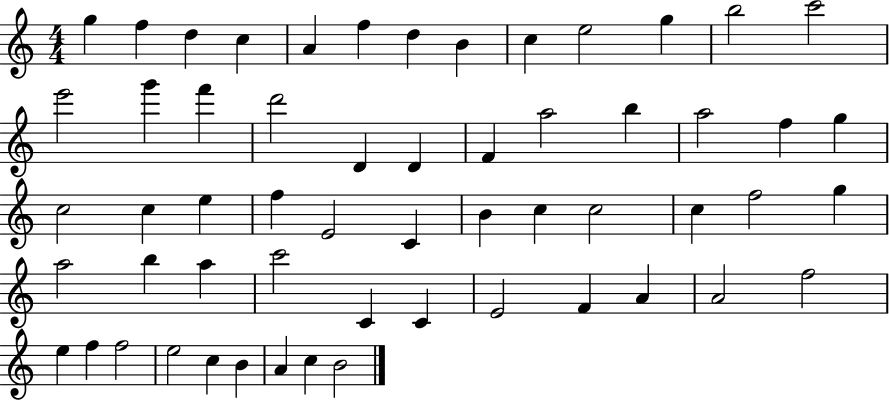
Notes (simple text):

G5/q F5/q D5/q C5/q A4/q F5/q D5/q B4/q C5/q E5/h G5/q B5/h C6/h E6/h G6/q F6/q D6/h D4/q D4/q F4/q A5/h B5/q A5/h F5/q G5/q C5/h C5/q E5/q F5/q E4/h C4/q B4/q C5/q C5/h C5/q F5/h G5/q A5/h B5/q A5/q C6/h C4/q C4/q E4/h F4/q A4/q A4/h F5/h E5/q F5/q F5/h E5/h C5/q B4/q A4/q C5/q B4/h